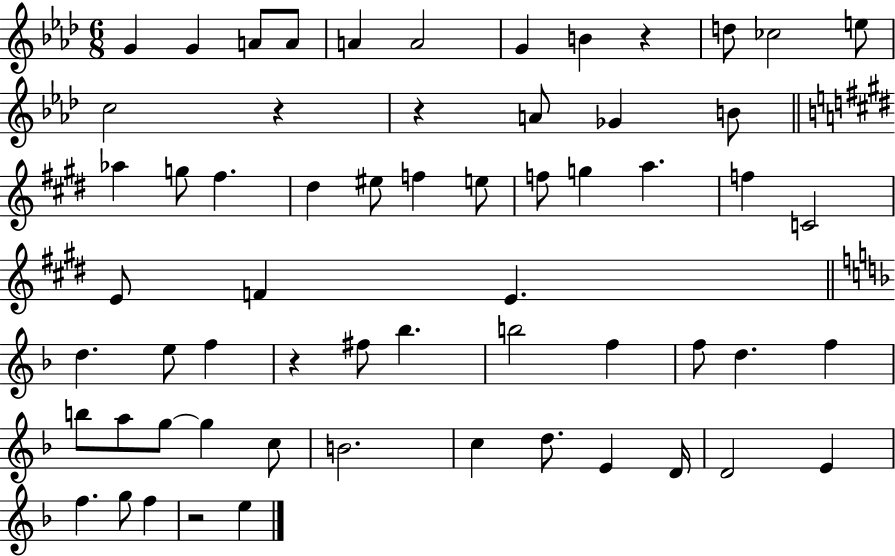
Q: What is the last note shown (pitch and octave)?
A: E5